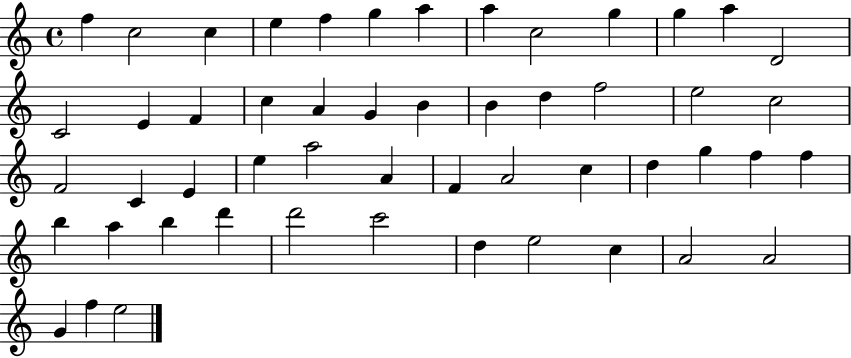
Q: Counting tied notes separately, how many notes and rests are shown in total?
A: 52